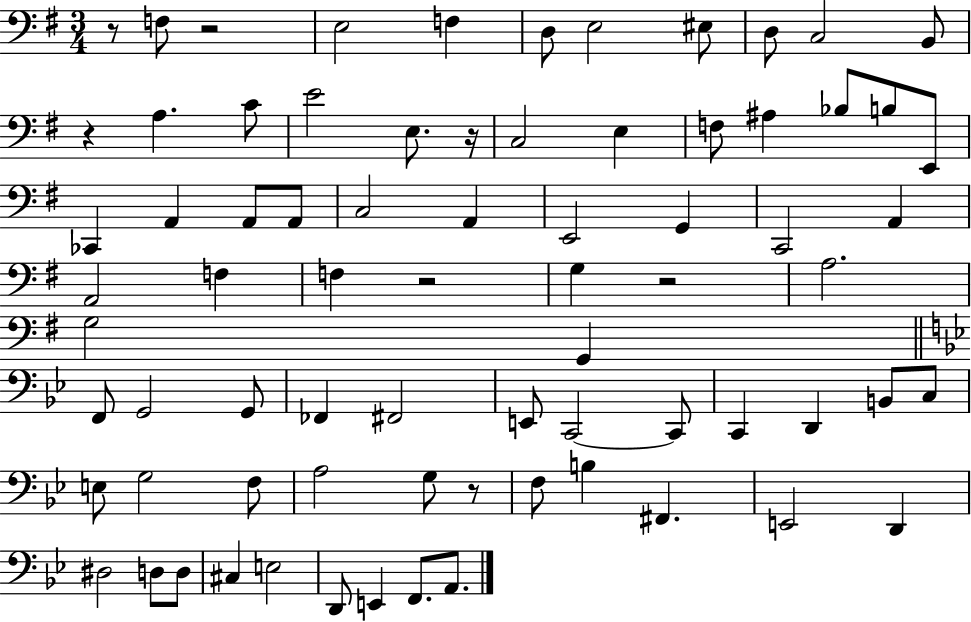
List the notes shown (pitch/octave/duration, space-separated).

R/e F3/e R/h E3/h F3/q D3/e E3/h E#3/e D3/e C3/h B2/e R/q A3/q. C4/e E4/h E3/e. R/s C3/h E3/q F3/e A#3/q Bb3/e B3/e E2/e Cb2/q A2/q A2/e A2/e C3/h A2/q E2/h G2/q C2/h A2/q A2/h F3/q F3/q R/h G3/q R/h A3/h. G3/h G2/q F2/e G2/h G2/e Fb2/q F#2/h E2/e C2/h C2/e C2/q D2/q B2/e C3/e E3/e G3/h F3/e A3/h G3/e R/e F3/e B3/q F#2/q. E2/h D2/q D#3/h D3/e D3/e C#3/q E3/h D2/e E2/q F2/e. A2/e.